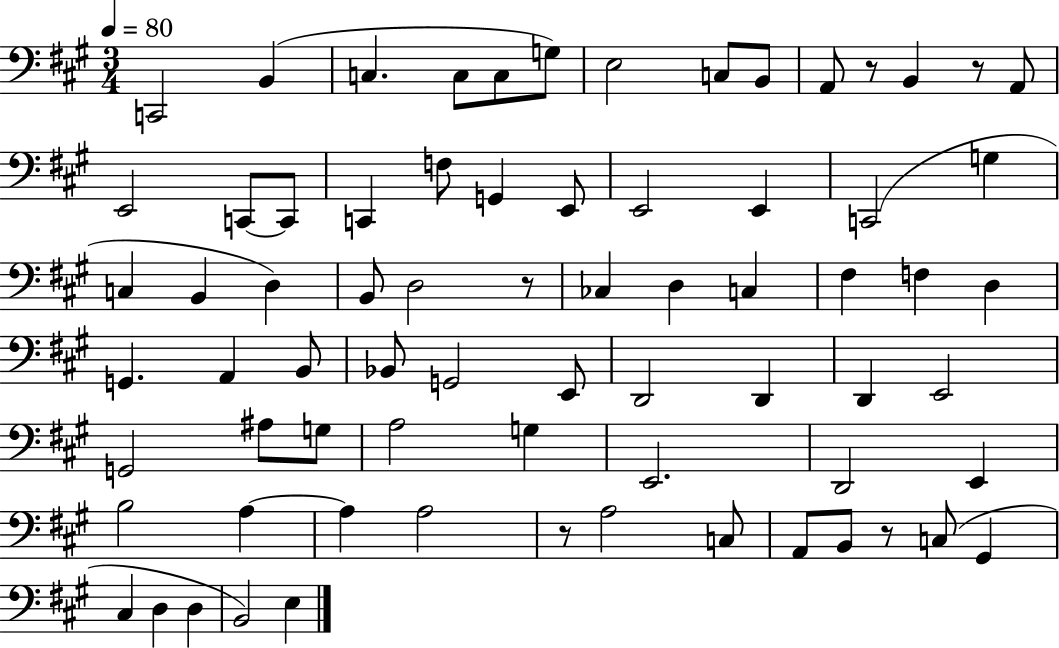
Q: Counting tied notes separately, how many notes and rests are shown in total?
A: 72